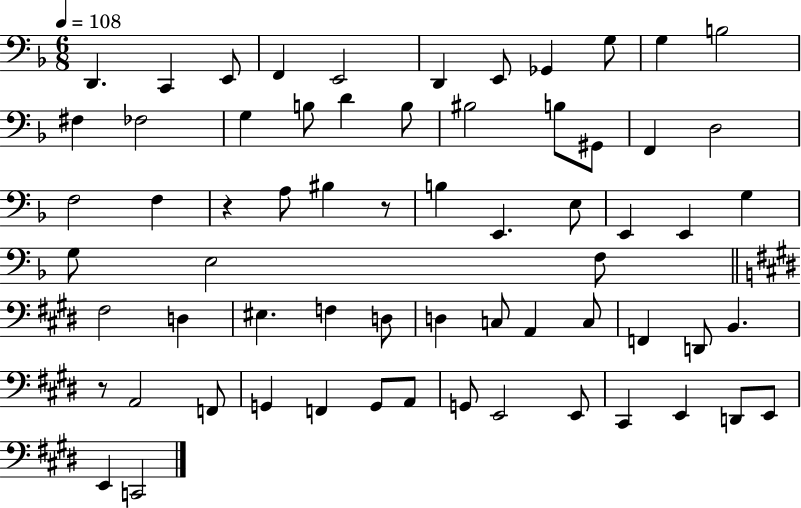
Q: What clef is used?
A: bass